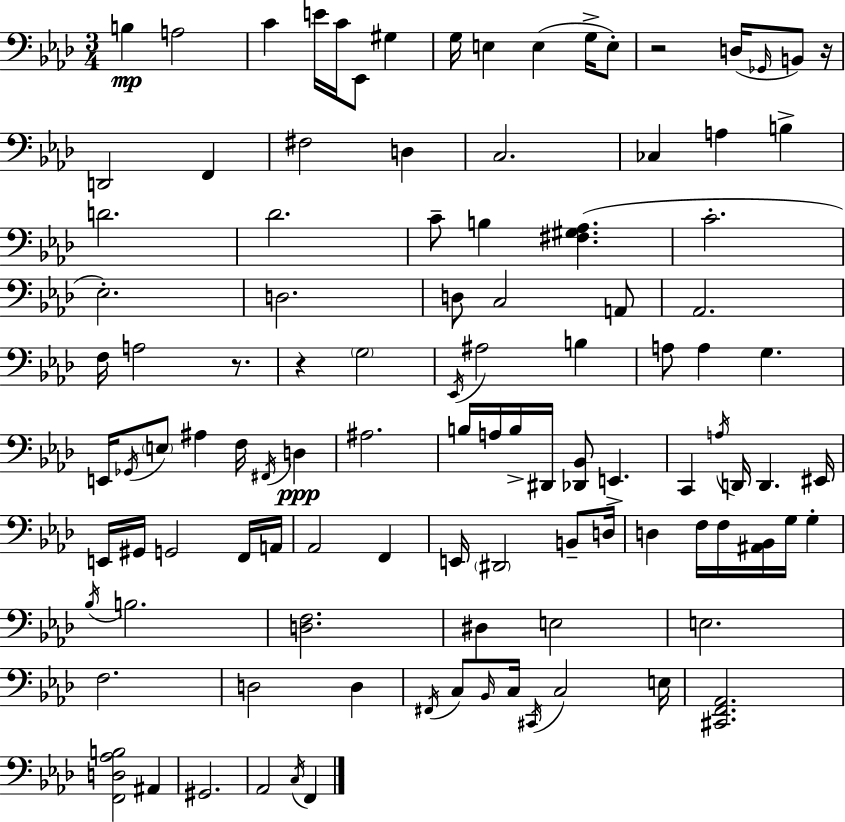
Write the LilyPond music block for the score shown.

{
  \clef bass
  \numericTimeSignature
  \time 3/4
  \key f \minor
  b4\mp a2 | c'4 e'16 c'16 ees,8 gis4 | g16 e4 e4( g16-> e8-.) | r2 d16( \grace { ges,16 } b,8) r16 | \break d,2 f,4 | fis2 d4 | c2. | ces4 a4 b4-> | \break d'2. | des'2. | c'8-- b4 <fis gis aes>4.( | c'2.-. | \break ees2.-.) | d2. | d8 c2 a,8 | aes,2. | \break f16 a2 r8. | r4 \parenthesize g2 | \acciaccatura { ees,16 } ais2 b4 | a8 a4 g4. | \break e,16 \acciaccatura { ges,16 } \parenthesize e8 ais4 f16 \acciaccatura { fis,16 }\ppp d4 | ais2. | b16 a16 b16-> dis,16 <des, bes,>8 e,4.-> | c,4 \acciaccatura { a16 } d,16 d,4. eis,16 | \break e,16 gis,16 g,2 f,16 a,16 | aes,2 f,4 | e,16 \parenthesize dis,2 b,8-- d16 | d4 f16 f16 <ais, bes,>16 g16 g4-. | \break \acciaccatura { bes16 } b2. | <d f>2. | dis4 e2 | e2. | \break f2. | d2 d4 | \acciaccatura { fis,16 } c8 \grace { bes,16 } c16 \acciaccatura { cis,16 } c2 e16 | <cis, f, aes,>2. | \break <f, d aes b>2 ais,4 | gis,2. | aes,2 \acciaccatura { c16 } f,4 | \bar "|."
}